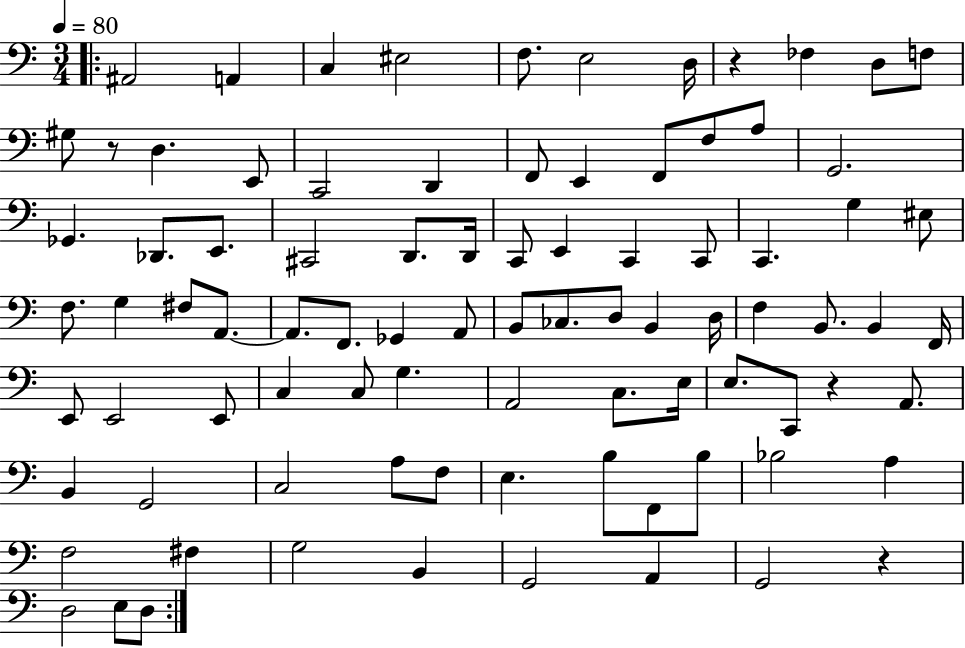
A#2/h A2/q C3/q E#3/h F3/e. E3/h D3/s R/q Fb3/q D3/e F3/e G#3/e R/e D3/q. E2/e C2/h D2/q F2/e E2/q F2/e F3/e A3/e G2/h. Gb2/q. Db2/e. E2/e. C#2/h D2/e. D2/s C2/e E2/q C2/q C2/e C2/q. G3/q E#3/e F3/e. G3/q F#3/e A2/e. A2/e. F2/e. Gb2/q A2/e B2/e Cb3/e. D3/e B2/q D3/s F3/q B2/e. B2/q F2/s E2/e E2/h E2/e C3/q C3/e G3/q. A2/h C3/e. E3/s E3/e. C2/e R/q A2/e. B2/q G2/h C3/h A3/e F3/e E3/q. B3/e F2/e B3/e Bb3/h A3/q F3/h F#3/q G3/h B2/q G2/h A2/q G2/h R/q D3/h E3/e D3/e